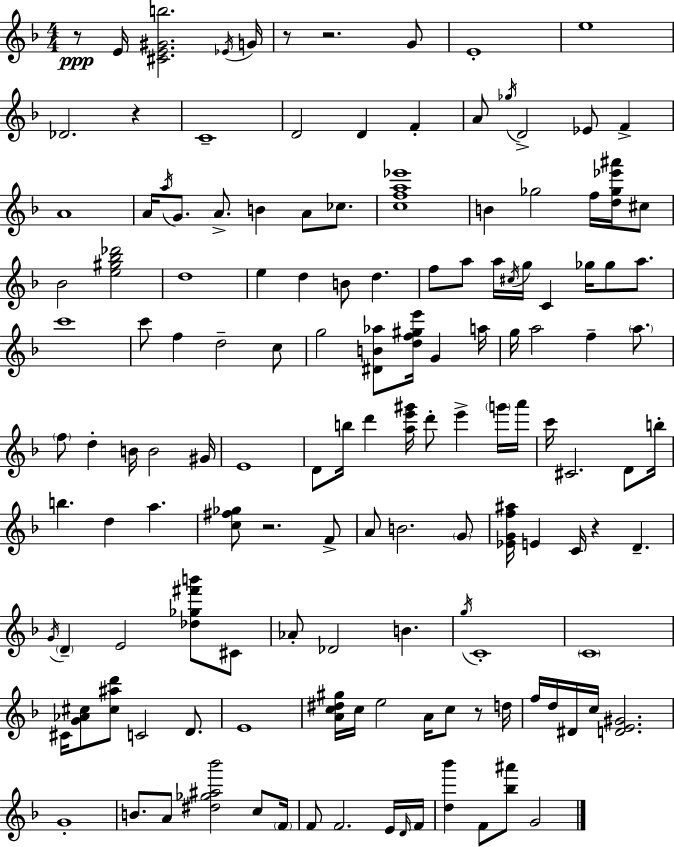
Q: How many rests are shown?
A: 7